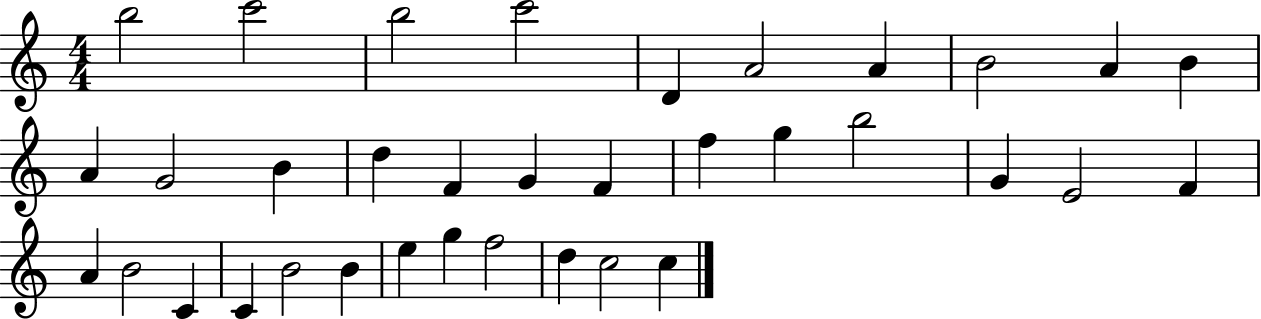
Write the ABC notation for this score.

X:1
T:
M:4/4
L:1/8
K:C
b4 c'4 | b4 c'4 | D2 A4 A2 | B4 A2 B2 |
A2 G4 B2 | d2 F2 G2 F2 | f2 g2 b4 | G2 E4 F2 |
A2 B4 C2 | C2 B4 B2 | e2 g2 f4 | d2 c4 c2 |]